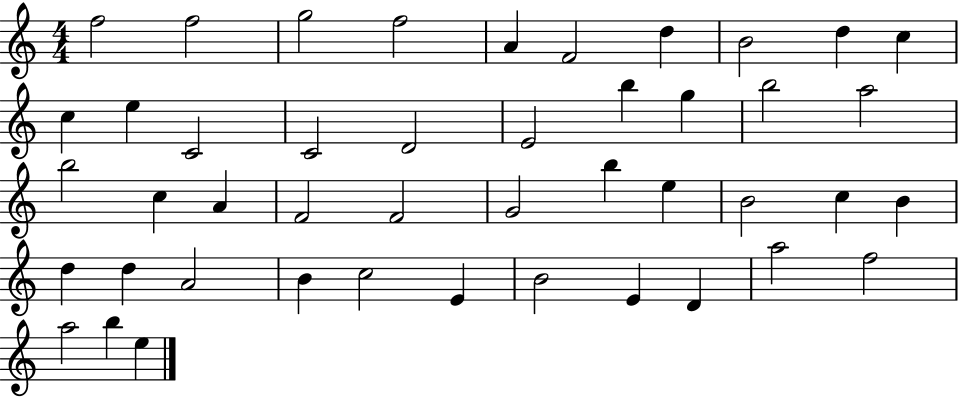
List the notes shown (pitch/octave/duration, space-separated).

F5/h F5/h G5/h F5/h A4/q F4/h D5/q B4/h D5/q C5/q C5/q E5/q C4/h C4/h D4/h E4/h B5/q G5/q B5/h A5/h B5/h C5/q A4/q F4/h F4/h G4/h B5/q E5/q B4/h C5/q B4/q D5/q D5/q A4/h B4/q C5/h E4/q B4/h E4/q D4/q A5/h F5/h A5/h B5/q E5/q